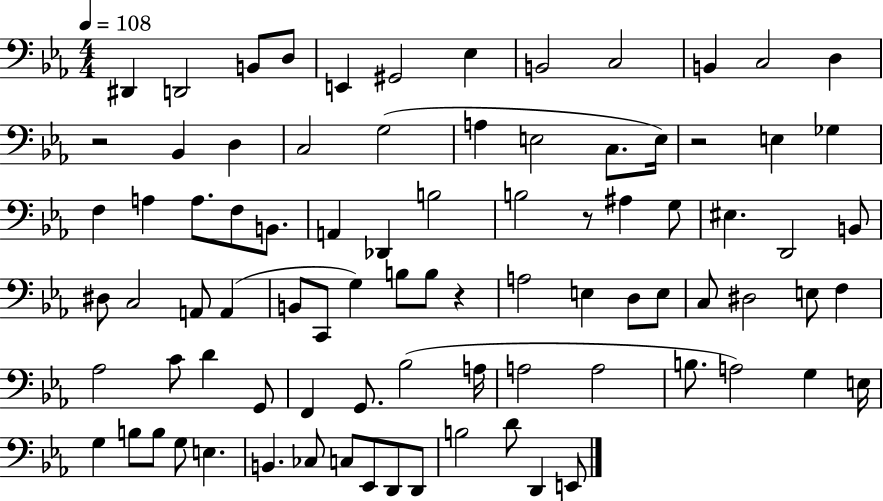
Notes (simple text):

D#2/q D2/h B2/e D3/e E2/q G#2/h Eb3/q B2/h C3/h B2/q C3/h D3/q R/h Bb2/q D3/q C3/h G3/h A3/q E3/h C3/e. E3/s R/h E3/q Gb3/q F3/q A3/q A3/e. F3/e B2/e. A2/q Db2/q B3/h B3/h R/e A#3/q G3/e E#3/q. D2/h B2/e D#3/e C3/h A2/e A2/q B2/e C2/e G3/q B3/e B3/e R/q A3/h E3/q D3/e E3/e C3/e D#3/h E3/e F3/q Ab3/h C4/e D4/q G2/e F2/q G2/e. Bb3/h A3/s A3/h A3/h B3/e. A3/h G3/q E3/s G3/q B3/e B3/e G3/e E3/q. B2/q. Cb3/e C3/e Eb2/e D2/e D2/e B3/h D4/e D2/q E2/e